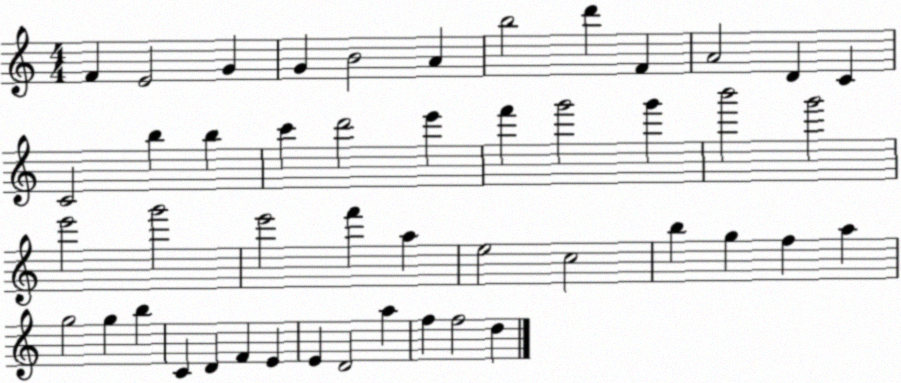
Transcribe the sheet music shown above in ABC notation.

X:1
T:
M:4/4
L:1/8
K:C
F2 E4 G2 | G2 B4 A2 | b4 d'2 F2 | A4 D2 C2 |
C4 b2 b2 | c'2 d'4 e'2 | f'2 g'4 g'2 | b'4 g'4 |
e'4 g'4 | e'4 f'2 a2 | e4 c4 | b2 g2 f2 a2 |
g4 g2 b2 | C2 D2 F2 E2 | E2 D4 a2 | f2 f4 d2 |]